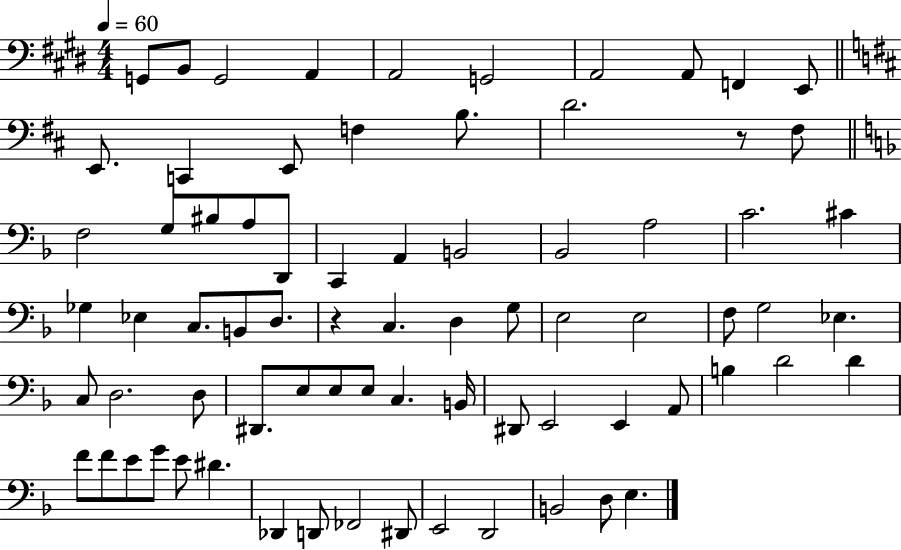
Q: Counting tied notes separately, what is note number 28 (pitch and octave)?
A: C4